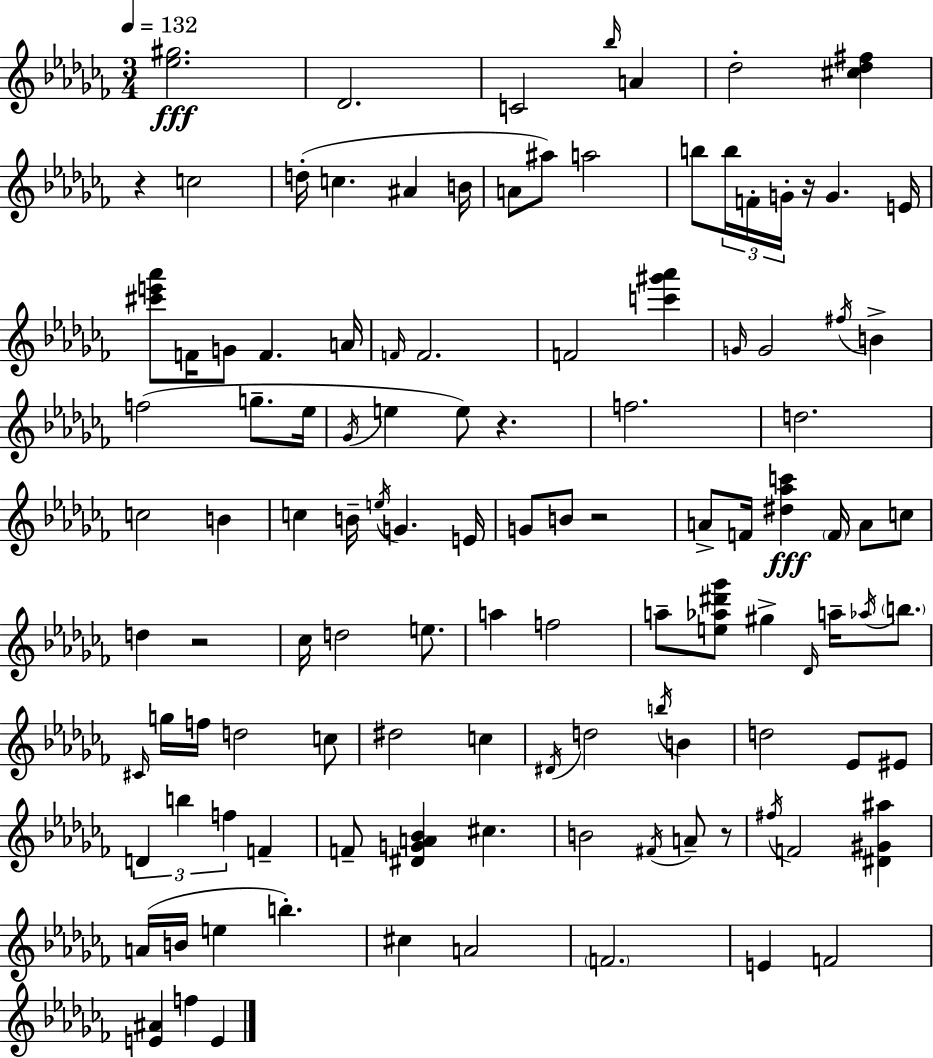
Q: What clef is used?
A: treble